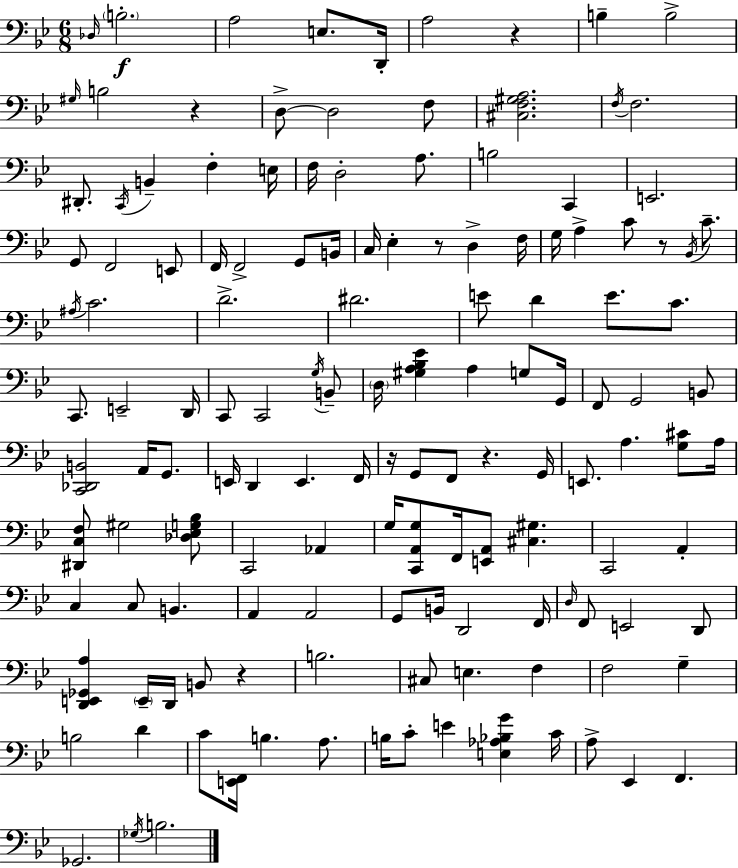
{Db3/s} B3/h. A3/h E3/e. D2/s A3/h R/q B3/q B3/h {G#3/s} B3/h R/q D3/e D3/h F3/e [C#3,F3,G#3,A3]/h. {F3/s} F3/h. D#2/e. {C2/s} B2/q F3/q E3/s F3/s D3/h A3/e. B3/h C2/q E2/h. G2/e F2/h E2/e F2/s F2/h G2/e B2/s C3/s Eb3/q R/e D3/q F3/s G3/s A3/q C4/e R/e {Bb2/s} C4/e. {A#3/s} C4/h. D4/h. D#4/h. E4/e D4/q E4/e. C4/e. C2/e. E2/h D2/s C2/e C2/h {G3/s} B2/e D3/s [G#3,A3,Bb3,Eb4]/q A3/q G3/e G2/s F2/e G2/h B2/e [C2,Db2,B2]/h A2/s G2/e. E2/s D2/q E2/q. F2/s R/s G2/e F2/e R/q. G2/s E2/e. A3/q. [G3,C#4]/e A3/s [D#2,C3,F3]/e G#3/h [Db3,Eb3,G3,Bb3]/e C2/h Ab2/q G3/s [C2,A2,G3]/e F2/s [E2,A2]/e [C#3,G#3]/q. C2/h A2/q C3/q C3/e B2/q. A2/q A2/h G2/e B2/s D2/h F2/s {D3/s} F2/e E2/h D2/e [D2,E2,Gb2,A3]/q E2/s D2/s B2/e R/q B3/h. C#3/e E3/q. F3/q F3/h G3/q B3/h D4/q C4/e [E2,F2]/s B3/q. A3/e. B3/s C4/e E4/q [E3,Ab3,Bb3,G4]/q C4/s A3/e Eb2/q F2/q. Gb2/h. {Gb3/s} B3/h.